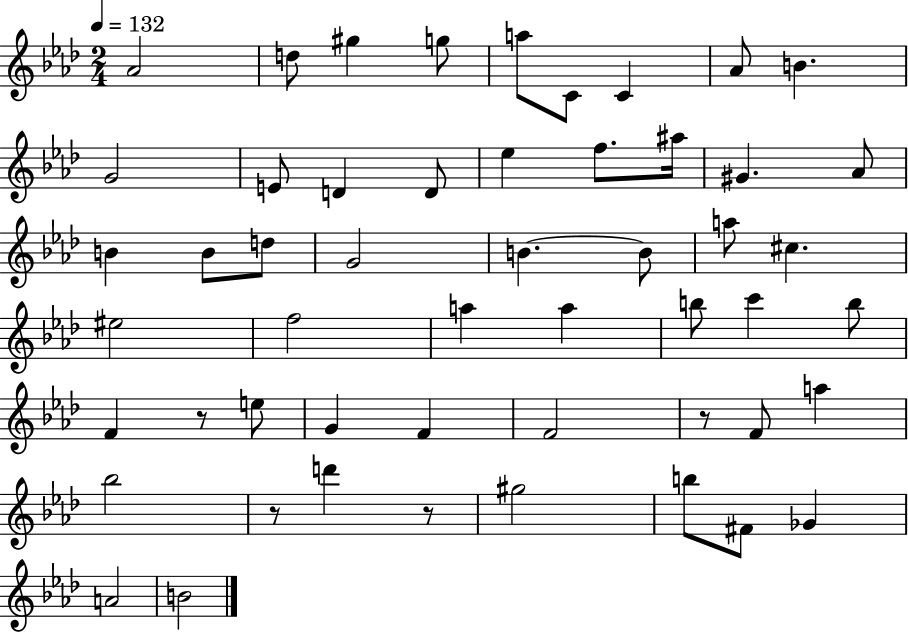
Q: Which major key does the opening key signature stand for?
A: Ab major